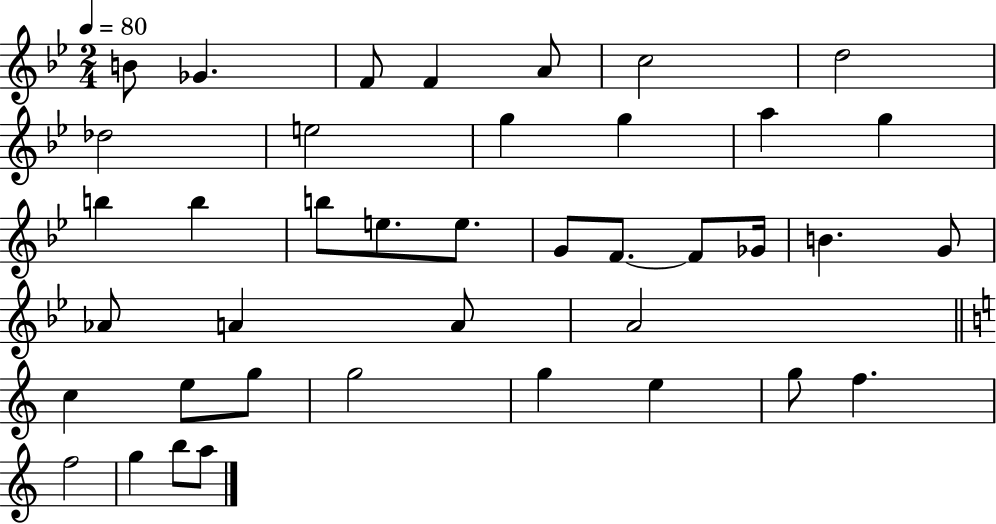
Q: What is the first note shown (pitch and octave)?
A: B4